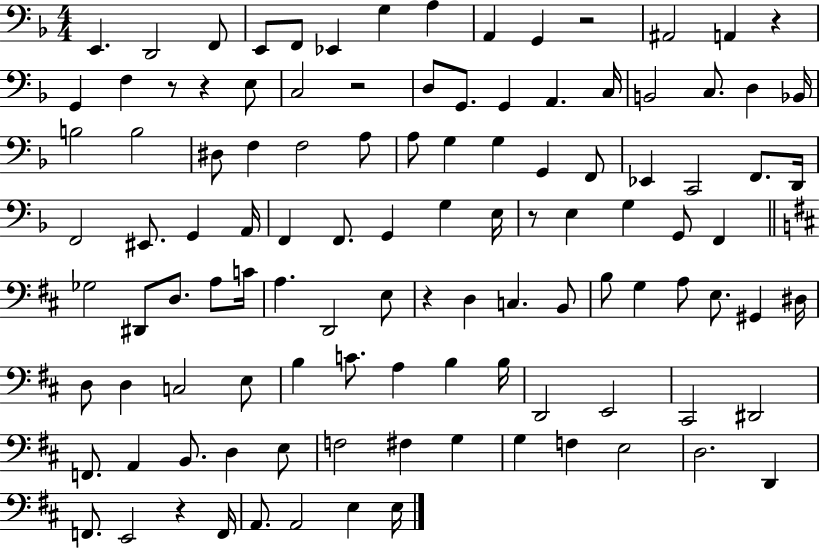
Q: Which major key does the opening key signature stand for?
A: F major